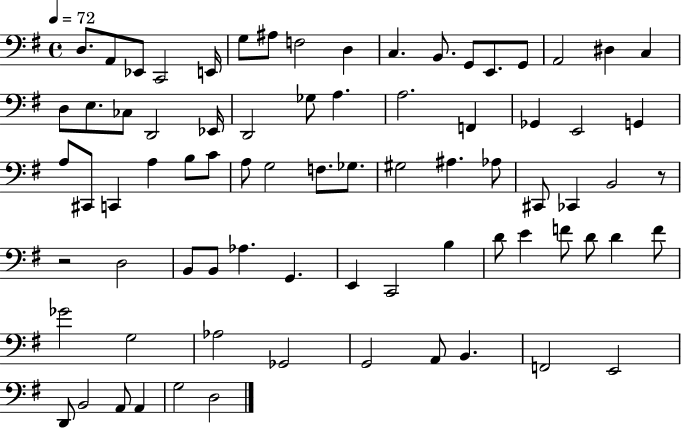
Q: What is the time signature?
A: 4/4